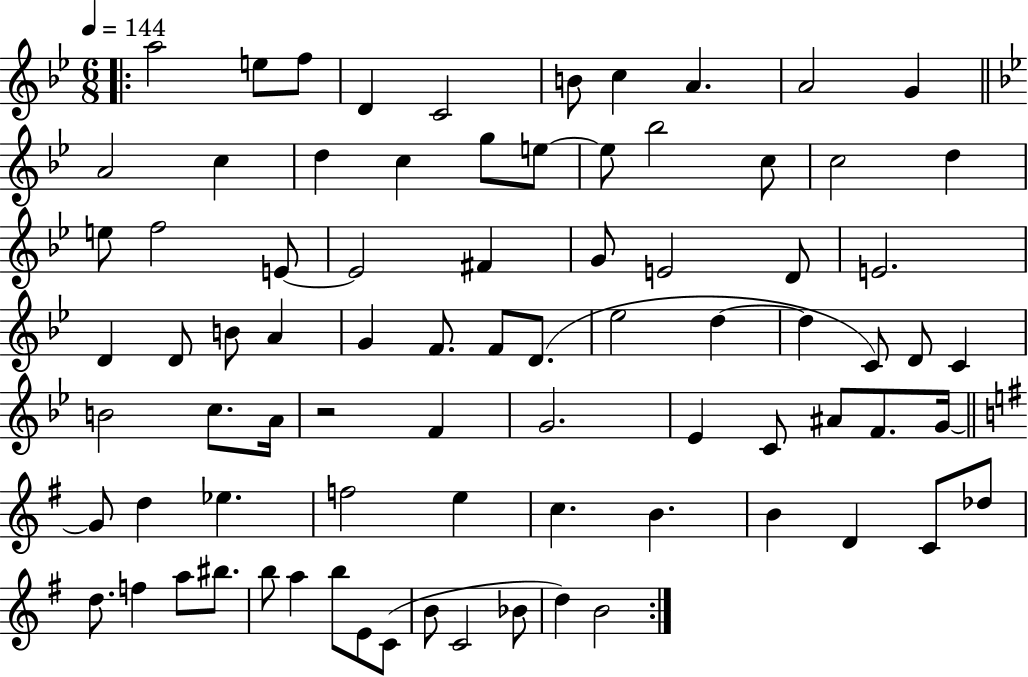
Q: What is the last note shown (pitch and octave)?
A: B4